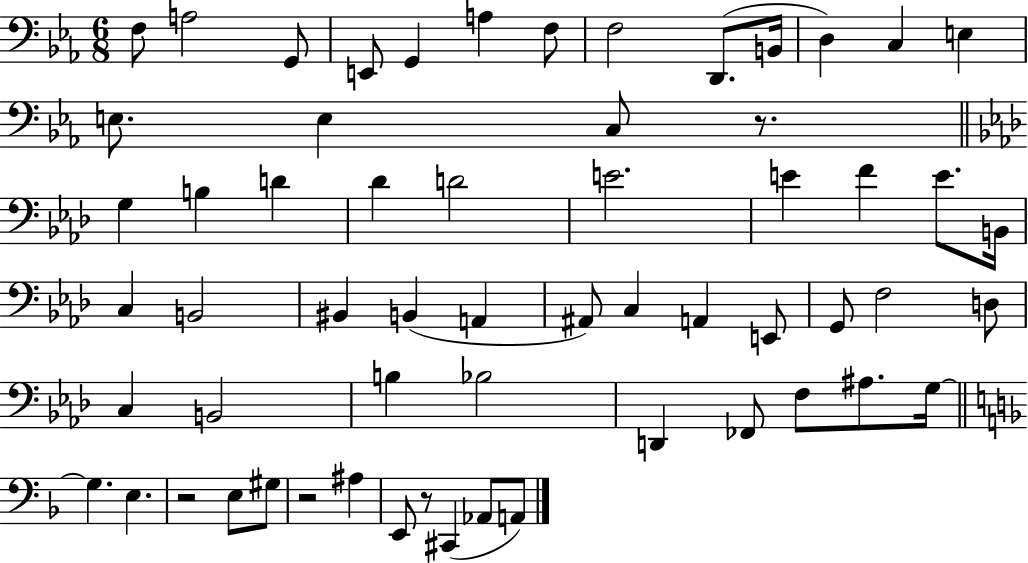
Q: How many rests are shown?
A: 4